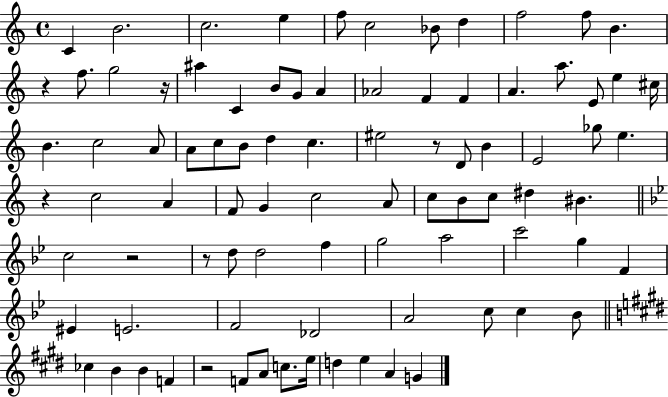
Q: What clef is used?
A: treble